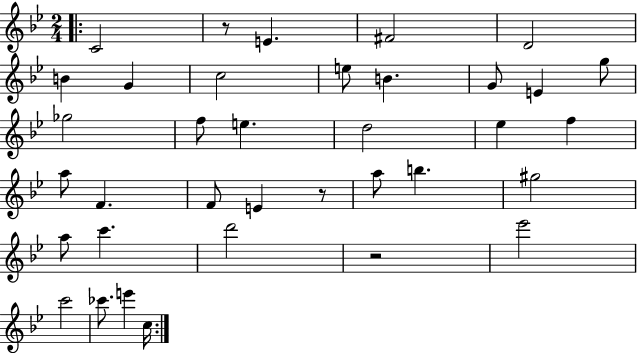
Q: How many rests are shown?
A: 3